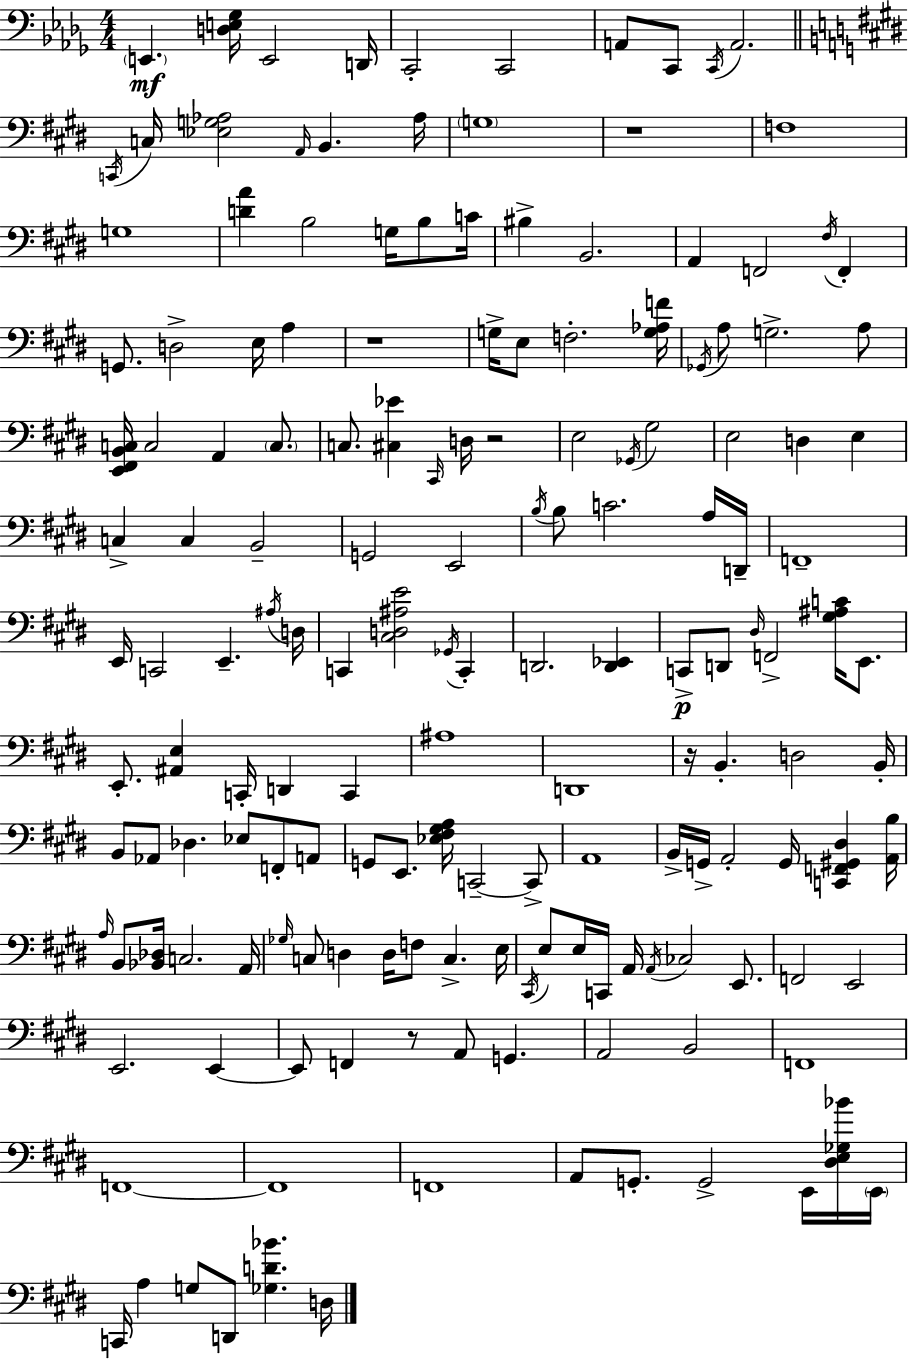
E2/q. [D3,E3,Gb3]/s E2/h D2/s C2/h C2/h A2/e C2/e {C2/s} A2/h. {C2/s} C3/s [Eb3,G3,Ab3]/h {A2/s} B2/q. Ab3/s G3/w R/w F3/w G3/w [D4,A4]/q B3/h G3/s B3/e C4/s B#3/q B2/h. A2/q F2/h {F#3/s} F2/q G2/e. D3/h E3/s A3/q R/w G3/s E3/e F3/h. [G3,Ab3,F4]/s {Gb2/s} A3/e G3/h. A3/e [E2,F#2,B2,C3]/s C3/h A2/q C3/e. C3/e. [C#3,Eb4]/q {C#2/s} D3/s R/h E3/h {Gb2/s} G#3/h E3/h D3/q E3/q C3/q C3/q B2/h G2/h E2/h {B3/s} B3/e C4/h. A3/s D2/s F2/w E2/s C2/h E2/q. {A#3/s} D3/s C2/q [C#3,D3,A#3,E4]/h {Gb2/s} C2/q D2/h. [D2,Eb2]/q C2/e D2/e {D#3/s} F2/h [G#3,A#3,C4]/s E2/e. E2/e. [A#2,E3]/q C2/s D2/q C2/q A#3/w D2/w R/s B2/q. D3/h B2/s B2/e Ab2/e Db3/q. Eb3/e F2/e A2/e G2/e E2/e. [Eb3,F#3,G#3,A3]/s C2/h C2/e A2/w B2/s G2/s A2/h G2/s [C2,F2,G#2,D#3]/q [A2,B3]/s {A3/s} B2/e [Bb2,Db3]/s C3/h. A2/s {Gb3/s} C3/e D3/q D3/s F3/e C3/q. E3/s {C#2/s} E3/e E3/s C2/s A2/s {A2/s} Cb3/h E2/e. F2/h E2/h E2/h. E2/q E2/e F2/q R/e A2/e G2/q. A2/h B2/h F2/w F2/w F2/w F2/w A2/e G2/e. G2/h E2/s [D#3,E3,Gb3,Bb4]/s E2/s C2/s A3/q G3/e D2/e [Gb3,D4,Bb4]/q. D3/s